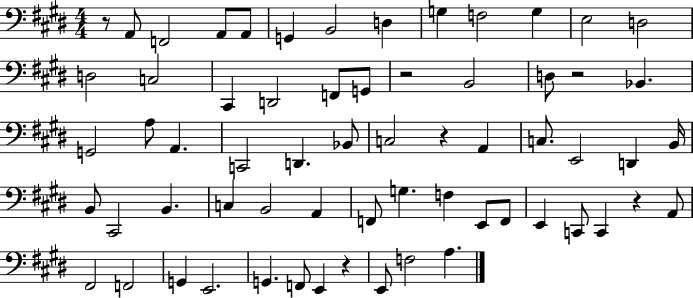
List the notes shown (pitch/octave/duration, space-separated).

R/e A2/e F2/h A2/e A2/e G2/q B2/h D3/q G3/q F3/h G3/q E3/h D3/h D3/h C3/h C#2/q D2/h F2/e G2/e R/h B2/h D3/e R/h Bb2/q. G2/h A3/e A2/q. C2/h D2/q. Bb2/e C3/h R/q A2/q C3/e. E2/h D2/q B2/s B2/e C#2/h B2/q. C3/q B2/h A2/q F2/e G3/q. F3/q E2/e F2/e E2/q C2/e C2/q R/q A2/e F#2/h F2/h G2/q E2/h. G2/q. F2/e E2/q R/q E2/e F3/h A3/q.